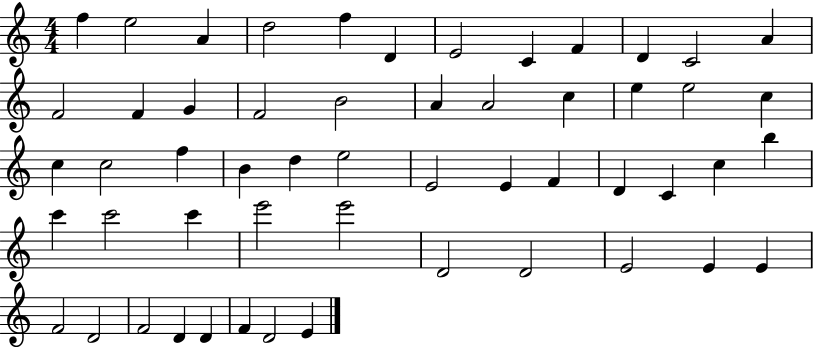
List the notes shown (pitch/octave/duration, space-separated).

F5/q E5/h A4/q D5/h F5/q D4/q E4/h C4/q F4/q D4/q C4/h A4/q F4/h F4/q G4/q F4/h B4/h A4/q A4/h C5/q E5/q E5/h C5/q C5/q C5/h F5/q B4/q D5/q E5/h E4/h E4/q F4/q D4/q C4/q C5/q B5/q C6/q C6/h C6/q E6/h E6/h D4/h D4/h E4/h E4/q E4/q F4/h D4/h F4/h D4/q D4/q F4/q D4/h E4/q